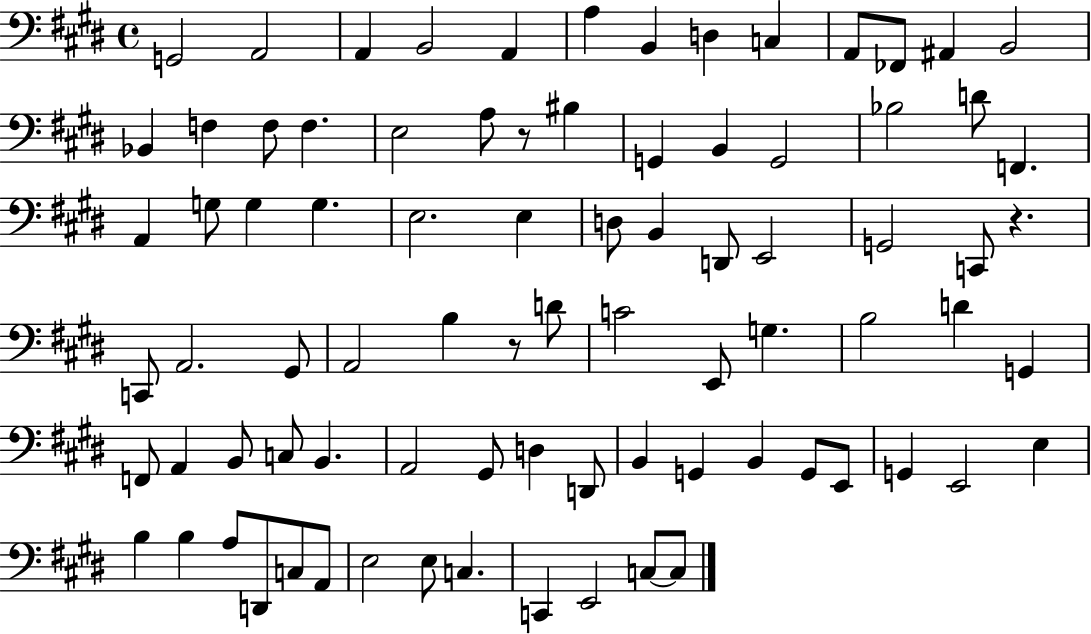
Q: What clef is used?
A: bass